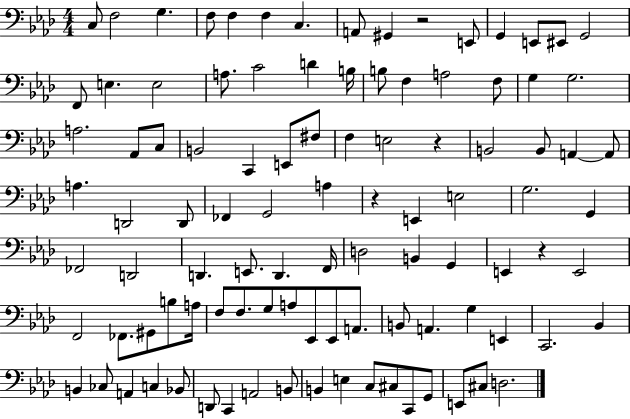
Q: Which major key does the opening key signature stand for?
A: Ab major